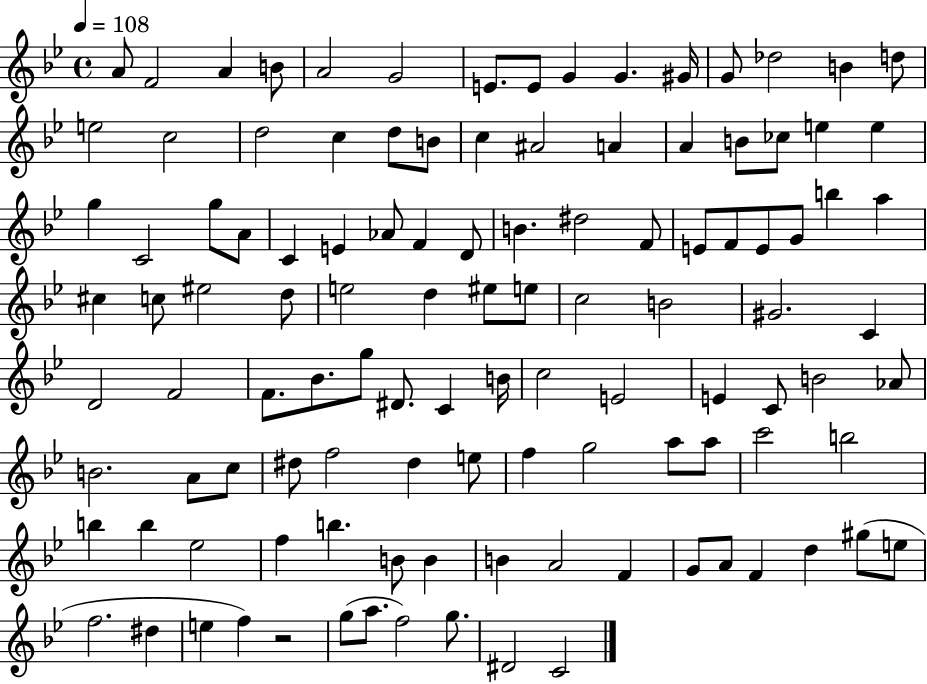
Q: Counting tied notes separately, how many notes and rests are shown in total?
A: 113